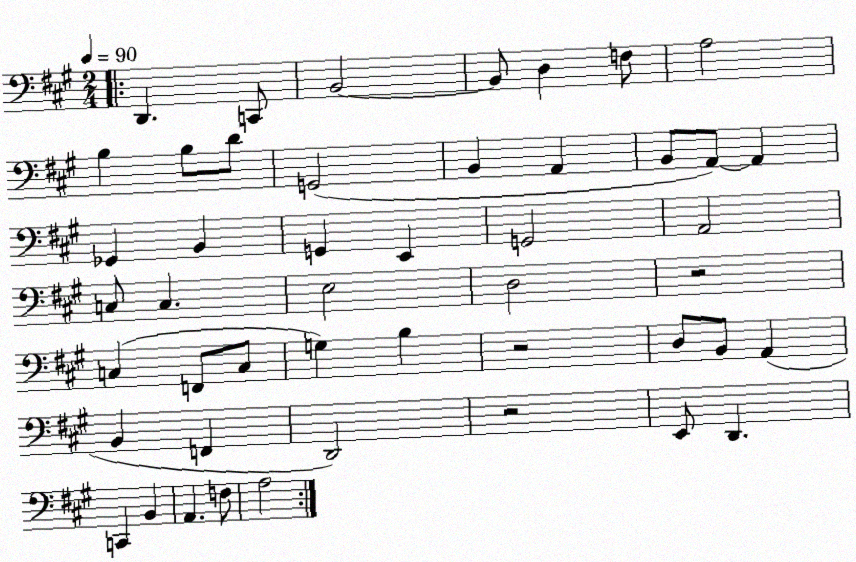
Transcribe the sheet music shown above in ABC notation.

X:1
T:
M:2/4
L:1/8
Q:1/4=90
K:A clef=bass
|: D,,3 =C,, | B,,4- | B,, D,2 =F, | A,4 |
B,2 B, D | (=G,,4 | B,,2 A,,2 | B,, A,,-) A,,2 |
_G,,2 B,,2 | =G,,2 E,,2 | =G,,4 | A,,4 |
=C, =C,3 | E,4 | D,4 | z4 |
(=C,2 =F,, =C, | =G,2) B,2 | z4 | D, B,, (A,,2 |
B,,2 =F,,2 | D,,4) | z4 | E,, D,,3 |
=C,,2 B,,2 | A,,3 =F, | A,4 :|